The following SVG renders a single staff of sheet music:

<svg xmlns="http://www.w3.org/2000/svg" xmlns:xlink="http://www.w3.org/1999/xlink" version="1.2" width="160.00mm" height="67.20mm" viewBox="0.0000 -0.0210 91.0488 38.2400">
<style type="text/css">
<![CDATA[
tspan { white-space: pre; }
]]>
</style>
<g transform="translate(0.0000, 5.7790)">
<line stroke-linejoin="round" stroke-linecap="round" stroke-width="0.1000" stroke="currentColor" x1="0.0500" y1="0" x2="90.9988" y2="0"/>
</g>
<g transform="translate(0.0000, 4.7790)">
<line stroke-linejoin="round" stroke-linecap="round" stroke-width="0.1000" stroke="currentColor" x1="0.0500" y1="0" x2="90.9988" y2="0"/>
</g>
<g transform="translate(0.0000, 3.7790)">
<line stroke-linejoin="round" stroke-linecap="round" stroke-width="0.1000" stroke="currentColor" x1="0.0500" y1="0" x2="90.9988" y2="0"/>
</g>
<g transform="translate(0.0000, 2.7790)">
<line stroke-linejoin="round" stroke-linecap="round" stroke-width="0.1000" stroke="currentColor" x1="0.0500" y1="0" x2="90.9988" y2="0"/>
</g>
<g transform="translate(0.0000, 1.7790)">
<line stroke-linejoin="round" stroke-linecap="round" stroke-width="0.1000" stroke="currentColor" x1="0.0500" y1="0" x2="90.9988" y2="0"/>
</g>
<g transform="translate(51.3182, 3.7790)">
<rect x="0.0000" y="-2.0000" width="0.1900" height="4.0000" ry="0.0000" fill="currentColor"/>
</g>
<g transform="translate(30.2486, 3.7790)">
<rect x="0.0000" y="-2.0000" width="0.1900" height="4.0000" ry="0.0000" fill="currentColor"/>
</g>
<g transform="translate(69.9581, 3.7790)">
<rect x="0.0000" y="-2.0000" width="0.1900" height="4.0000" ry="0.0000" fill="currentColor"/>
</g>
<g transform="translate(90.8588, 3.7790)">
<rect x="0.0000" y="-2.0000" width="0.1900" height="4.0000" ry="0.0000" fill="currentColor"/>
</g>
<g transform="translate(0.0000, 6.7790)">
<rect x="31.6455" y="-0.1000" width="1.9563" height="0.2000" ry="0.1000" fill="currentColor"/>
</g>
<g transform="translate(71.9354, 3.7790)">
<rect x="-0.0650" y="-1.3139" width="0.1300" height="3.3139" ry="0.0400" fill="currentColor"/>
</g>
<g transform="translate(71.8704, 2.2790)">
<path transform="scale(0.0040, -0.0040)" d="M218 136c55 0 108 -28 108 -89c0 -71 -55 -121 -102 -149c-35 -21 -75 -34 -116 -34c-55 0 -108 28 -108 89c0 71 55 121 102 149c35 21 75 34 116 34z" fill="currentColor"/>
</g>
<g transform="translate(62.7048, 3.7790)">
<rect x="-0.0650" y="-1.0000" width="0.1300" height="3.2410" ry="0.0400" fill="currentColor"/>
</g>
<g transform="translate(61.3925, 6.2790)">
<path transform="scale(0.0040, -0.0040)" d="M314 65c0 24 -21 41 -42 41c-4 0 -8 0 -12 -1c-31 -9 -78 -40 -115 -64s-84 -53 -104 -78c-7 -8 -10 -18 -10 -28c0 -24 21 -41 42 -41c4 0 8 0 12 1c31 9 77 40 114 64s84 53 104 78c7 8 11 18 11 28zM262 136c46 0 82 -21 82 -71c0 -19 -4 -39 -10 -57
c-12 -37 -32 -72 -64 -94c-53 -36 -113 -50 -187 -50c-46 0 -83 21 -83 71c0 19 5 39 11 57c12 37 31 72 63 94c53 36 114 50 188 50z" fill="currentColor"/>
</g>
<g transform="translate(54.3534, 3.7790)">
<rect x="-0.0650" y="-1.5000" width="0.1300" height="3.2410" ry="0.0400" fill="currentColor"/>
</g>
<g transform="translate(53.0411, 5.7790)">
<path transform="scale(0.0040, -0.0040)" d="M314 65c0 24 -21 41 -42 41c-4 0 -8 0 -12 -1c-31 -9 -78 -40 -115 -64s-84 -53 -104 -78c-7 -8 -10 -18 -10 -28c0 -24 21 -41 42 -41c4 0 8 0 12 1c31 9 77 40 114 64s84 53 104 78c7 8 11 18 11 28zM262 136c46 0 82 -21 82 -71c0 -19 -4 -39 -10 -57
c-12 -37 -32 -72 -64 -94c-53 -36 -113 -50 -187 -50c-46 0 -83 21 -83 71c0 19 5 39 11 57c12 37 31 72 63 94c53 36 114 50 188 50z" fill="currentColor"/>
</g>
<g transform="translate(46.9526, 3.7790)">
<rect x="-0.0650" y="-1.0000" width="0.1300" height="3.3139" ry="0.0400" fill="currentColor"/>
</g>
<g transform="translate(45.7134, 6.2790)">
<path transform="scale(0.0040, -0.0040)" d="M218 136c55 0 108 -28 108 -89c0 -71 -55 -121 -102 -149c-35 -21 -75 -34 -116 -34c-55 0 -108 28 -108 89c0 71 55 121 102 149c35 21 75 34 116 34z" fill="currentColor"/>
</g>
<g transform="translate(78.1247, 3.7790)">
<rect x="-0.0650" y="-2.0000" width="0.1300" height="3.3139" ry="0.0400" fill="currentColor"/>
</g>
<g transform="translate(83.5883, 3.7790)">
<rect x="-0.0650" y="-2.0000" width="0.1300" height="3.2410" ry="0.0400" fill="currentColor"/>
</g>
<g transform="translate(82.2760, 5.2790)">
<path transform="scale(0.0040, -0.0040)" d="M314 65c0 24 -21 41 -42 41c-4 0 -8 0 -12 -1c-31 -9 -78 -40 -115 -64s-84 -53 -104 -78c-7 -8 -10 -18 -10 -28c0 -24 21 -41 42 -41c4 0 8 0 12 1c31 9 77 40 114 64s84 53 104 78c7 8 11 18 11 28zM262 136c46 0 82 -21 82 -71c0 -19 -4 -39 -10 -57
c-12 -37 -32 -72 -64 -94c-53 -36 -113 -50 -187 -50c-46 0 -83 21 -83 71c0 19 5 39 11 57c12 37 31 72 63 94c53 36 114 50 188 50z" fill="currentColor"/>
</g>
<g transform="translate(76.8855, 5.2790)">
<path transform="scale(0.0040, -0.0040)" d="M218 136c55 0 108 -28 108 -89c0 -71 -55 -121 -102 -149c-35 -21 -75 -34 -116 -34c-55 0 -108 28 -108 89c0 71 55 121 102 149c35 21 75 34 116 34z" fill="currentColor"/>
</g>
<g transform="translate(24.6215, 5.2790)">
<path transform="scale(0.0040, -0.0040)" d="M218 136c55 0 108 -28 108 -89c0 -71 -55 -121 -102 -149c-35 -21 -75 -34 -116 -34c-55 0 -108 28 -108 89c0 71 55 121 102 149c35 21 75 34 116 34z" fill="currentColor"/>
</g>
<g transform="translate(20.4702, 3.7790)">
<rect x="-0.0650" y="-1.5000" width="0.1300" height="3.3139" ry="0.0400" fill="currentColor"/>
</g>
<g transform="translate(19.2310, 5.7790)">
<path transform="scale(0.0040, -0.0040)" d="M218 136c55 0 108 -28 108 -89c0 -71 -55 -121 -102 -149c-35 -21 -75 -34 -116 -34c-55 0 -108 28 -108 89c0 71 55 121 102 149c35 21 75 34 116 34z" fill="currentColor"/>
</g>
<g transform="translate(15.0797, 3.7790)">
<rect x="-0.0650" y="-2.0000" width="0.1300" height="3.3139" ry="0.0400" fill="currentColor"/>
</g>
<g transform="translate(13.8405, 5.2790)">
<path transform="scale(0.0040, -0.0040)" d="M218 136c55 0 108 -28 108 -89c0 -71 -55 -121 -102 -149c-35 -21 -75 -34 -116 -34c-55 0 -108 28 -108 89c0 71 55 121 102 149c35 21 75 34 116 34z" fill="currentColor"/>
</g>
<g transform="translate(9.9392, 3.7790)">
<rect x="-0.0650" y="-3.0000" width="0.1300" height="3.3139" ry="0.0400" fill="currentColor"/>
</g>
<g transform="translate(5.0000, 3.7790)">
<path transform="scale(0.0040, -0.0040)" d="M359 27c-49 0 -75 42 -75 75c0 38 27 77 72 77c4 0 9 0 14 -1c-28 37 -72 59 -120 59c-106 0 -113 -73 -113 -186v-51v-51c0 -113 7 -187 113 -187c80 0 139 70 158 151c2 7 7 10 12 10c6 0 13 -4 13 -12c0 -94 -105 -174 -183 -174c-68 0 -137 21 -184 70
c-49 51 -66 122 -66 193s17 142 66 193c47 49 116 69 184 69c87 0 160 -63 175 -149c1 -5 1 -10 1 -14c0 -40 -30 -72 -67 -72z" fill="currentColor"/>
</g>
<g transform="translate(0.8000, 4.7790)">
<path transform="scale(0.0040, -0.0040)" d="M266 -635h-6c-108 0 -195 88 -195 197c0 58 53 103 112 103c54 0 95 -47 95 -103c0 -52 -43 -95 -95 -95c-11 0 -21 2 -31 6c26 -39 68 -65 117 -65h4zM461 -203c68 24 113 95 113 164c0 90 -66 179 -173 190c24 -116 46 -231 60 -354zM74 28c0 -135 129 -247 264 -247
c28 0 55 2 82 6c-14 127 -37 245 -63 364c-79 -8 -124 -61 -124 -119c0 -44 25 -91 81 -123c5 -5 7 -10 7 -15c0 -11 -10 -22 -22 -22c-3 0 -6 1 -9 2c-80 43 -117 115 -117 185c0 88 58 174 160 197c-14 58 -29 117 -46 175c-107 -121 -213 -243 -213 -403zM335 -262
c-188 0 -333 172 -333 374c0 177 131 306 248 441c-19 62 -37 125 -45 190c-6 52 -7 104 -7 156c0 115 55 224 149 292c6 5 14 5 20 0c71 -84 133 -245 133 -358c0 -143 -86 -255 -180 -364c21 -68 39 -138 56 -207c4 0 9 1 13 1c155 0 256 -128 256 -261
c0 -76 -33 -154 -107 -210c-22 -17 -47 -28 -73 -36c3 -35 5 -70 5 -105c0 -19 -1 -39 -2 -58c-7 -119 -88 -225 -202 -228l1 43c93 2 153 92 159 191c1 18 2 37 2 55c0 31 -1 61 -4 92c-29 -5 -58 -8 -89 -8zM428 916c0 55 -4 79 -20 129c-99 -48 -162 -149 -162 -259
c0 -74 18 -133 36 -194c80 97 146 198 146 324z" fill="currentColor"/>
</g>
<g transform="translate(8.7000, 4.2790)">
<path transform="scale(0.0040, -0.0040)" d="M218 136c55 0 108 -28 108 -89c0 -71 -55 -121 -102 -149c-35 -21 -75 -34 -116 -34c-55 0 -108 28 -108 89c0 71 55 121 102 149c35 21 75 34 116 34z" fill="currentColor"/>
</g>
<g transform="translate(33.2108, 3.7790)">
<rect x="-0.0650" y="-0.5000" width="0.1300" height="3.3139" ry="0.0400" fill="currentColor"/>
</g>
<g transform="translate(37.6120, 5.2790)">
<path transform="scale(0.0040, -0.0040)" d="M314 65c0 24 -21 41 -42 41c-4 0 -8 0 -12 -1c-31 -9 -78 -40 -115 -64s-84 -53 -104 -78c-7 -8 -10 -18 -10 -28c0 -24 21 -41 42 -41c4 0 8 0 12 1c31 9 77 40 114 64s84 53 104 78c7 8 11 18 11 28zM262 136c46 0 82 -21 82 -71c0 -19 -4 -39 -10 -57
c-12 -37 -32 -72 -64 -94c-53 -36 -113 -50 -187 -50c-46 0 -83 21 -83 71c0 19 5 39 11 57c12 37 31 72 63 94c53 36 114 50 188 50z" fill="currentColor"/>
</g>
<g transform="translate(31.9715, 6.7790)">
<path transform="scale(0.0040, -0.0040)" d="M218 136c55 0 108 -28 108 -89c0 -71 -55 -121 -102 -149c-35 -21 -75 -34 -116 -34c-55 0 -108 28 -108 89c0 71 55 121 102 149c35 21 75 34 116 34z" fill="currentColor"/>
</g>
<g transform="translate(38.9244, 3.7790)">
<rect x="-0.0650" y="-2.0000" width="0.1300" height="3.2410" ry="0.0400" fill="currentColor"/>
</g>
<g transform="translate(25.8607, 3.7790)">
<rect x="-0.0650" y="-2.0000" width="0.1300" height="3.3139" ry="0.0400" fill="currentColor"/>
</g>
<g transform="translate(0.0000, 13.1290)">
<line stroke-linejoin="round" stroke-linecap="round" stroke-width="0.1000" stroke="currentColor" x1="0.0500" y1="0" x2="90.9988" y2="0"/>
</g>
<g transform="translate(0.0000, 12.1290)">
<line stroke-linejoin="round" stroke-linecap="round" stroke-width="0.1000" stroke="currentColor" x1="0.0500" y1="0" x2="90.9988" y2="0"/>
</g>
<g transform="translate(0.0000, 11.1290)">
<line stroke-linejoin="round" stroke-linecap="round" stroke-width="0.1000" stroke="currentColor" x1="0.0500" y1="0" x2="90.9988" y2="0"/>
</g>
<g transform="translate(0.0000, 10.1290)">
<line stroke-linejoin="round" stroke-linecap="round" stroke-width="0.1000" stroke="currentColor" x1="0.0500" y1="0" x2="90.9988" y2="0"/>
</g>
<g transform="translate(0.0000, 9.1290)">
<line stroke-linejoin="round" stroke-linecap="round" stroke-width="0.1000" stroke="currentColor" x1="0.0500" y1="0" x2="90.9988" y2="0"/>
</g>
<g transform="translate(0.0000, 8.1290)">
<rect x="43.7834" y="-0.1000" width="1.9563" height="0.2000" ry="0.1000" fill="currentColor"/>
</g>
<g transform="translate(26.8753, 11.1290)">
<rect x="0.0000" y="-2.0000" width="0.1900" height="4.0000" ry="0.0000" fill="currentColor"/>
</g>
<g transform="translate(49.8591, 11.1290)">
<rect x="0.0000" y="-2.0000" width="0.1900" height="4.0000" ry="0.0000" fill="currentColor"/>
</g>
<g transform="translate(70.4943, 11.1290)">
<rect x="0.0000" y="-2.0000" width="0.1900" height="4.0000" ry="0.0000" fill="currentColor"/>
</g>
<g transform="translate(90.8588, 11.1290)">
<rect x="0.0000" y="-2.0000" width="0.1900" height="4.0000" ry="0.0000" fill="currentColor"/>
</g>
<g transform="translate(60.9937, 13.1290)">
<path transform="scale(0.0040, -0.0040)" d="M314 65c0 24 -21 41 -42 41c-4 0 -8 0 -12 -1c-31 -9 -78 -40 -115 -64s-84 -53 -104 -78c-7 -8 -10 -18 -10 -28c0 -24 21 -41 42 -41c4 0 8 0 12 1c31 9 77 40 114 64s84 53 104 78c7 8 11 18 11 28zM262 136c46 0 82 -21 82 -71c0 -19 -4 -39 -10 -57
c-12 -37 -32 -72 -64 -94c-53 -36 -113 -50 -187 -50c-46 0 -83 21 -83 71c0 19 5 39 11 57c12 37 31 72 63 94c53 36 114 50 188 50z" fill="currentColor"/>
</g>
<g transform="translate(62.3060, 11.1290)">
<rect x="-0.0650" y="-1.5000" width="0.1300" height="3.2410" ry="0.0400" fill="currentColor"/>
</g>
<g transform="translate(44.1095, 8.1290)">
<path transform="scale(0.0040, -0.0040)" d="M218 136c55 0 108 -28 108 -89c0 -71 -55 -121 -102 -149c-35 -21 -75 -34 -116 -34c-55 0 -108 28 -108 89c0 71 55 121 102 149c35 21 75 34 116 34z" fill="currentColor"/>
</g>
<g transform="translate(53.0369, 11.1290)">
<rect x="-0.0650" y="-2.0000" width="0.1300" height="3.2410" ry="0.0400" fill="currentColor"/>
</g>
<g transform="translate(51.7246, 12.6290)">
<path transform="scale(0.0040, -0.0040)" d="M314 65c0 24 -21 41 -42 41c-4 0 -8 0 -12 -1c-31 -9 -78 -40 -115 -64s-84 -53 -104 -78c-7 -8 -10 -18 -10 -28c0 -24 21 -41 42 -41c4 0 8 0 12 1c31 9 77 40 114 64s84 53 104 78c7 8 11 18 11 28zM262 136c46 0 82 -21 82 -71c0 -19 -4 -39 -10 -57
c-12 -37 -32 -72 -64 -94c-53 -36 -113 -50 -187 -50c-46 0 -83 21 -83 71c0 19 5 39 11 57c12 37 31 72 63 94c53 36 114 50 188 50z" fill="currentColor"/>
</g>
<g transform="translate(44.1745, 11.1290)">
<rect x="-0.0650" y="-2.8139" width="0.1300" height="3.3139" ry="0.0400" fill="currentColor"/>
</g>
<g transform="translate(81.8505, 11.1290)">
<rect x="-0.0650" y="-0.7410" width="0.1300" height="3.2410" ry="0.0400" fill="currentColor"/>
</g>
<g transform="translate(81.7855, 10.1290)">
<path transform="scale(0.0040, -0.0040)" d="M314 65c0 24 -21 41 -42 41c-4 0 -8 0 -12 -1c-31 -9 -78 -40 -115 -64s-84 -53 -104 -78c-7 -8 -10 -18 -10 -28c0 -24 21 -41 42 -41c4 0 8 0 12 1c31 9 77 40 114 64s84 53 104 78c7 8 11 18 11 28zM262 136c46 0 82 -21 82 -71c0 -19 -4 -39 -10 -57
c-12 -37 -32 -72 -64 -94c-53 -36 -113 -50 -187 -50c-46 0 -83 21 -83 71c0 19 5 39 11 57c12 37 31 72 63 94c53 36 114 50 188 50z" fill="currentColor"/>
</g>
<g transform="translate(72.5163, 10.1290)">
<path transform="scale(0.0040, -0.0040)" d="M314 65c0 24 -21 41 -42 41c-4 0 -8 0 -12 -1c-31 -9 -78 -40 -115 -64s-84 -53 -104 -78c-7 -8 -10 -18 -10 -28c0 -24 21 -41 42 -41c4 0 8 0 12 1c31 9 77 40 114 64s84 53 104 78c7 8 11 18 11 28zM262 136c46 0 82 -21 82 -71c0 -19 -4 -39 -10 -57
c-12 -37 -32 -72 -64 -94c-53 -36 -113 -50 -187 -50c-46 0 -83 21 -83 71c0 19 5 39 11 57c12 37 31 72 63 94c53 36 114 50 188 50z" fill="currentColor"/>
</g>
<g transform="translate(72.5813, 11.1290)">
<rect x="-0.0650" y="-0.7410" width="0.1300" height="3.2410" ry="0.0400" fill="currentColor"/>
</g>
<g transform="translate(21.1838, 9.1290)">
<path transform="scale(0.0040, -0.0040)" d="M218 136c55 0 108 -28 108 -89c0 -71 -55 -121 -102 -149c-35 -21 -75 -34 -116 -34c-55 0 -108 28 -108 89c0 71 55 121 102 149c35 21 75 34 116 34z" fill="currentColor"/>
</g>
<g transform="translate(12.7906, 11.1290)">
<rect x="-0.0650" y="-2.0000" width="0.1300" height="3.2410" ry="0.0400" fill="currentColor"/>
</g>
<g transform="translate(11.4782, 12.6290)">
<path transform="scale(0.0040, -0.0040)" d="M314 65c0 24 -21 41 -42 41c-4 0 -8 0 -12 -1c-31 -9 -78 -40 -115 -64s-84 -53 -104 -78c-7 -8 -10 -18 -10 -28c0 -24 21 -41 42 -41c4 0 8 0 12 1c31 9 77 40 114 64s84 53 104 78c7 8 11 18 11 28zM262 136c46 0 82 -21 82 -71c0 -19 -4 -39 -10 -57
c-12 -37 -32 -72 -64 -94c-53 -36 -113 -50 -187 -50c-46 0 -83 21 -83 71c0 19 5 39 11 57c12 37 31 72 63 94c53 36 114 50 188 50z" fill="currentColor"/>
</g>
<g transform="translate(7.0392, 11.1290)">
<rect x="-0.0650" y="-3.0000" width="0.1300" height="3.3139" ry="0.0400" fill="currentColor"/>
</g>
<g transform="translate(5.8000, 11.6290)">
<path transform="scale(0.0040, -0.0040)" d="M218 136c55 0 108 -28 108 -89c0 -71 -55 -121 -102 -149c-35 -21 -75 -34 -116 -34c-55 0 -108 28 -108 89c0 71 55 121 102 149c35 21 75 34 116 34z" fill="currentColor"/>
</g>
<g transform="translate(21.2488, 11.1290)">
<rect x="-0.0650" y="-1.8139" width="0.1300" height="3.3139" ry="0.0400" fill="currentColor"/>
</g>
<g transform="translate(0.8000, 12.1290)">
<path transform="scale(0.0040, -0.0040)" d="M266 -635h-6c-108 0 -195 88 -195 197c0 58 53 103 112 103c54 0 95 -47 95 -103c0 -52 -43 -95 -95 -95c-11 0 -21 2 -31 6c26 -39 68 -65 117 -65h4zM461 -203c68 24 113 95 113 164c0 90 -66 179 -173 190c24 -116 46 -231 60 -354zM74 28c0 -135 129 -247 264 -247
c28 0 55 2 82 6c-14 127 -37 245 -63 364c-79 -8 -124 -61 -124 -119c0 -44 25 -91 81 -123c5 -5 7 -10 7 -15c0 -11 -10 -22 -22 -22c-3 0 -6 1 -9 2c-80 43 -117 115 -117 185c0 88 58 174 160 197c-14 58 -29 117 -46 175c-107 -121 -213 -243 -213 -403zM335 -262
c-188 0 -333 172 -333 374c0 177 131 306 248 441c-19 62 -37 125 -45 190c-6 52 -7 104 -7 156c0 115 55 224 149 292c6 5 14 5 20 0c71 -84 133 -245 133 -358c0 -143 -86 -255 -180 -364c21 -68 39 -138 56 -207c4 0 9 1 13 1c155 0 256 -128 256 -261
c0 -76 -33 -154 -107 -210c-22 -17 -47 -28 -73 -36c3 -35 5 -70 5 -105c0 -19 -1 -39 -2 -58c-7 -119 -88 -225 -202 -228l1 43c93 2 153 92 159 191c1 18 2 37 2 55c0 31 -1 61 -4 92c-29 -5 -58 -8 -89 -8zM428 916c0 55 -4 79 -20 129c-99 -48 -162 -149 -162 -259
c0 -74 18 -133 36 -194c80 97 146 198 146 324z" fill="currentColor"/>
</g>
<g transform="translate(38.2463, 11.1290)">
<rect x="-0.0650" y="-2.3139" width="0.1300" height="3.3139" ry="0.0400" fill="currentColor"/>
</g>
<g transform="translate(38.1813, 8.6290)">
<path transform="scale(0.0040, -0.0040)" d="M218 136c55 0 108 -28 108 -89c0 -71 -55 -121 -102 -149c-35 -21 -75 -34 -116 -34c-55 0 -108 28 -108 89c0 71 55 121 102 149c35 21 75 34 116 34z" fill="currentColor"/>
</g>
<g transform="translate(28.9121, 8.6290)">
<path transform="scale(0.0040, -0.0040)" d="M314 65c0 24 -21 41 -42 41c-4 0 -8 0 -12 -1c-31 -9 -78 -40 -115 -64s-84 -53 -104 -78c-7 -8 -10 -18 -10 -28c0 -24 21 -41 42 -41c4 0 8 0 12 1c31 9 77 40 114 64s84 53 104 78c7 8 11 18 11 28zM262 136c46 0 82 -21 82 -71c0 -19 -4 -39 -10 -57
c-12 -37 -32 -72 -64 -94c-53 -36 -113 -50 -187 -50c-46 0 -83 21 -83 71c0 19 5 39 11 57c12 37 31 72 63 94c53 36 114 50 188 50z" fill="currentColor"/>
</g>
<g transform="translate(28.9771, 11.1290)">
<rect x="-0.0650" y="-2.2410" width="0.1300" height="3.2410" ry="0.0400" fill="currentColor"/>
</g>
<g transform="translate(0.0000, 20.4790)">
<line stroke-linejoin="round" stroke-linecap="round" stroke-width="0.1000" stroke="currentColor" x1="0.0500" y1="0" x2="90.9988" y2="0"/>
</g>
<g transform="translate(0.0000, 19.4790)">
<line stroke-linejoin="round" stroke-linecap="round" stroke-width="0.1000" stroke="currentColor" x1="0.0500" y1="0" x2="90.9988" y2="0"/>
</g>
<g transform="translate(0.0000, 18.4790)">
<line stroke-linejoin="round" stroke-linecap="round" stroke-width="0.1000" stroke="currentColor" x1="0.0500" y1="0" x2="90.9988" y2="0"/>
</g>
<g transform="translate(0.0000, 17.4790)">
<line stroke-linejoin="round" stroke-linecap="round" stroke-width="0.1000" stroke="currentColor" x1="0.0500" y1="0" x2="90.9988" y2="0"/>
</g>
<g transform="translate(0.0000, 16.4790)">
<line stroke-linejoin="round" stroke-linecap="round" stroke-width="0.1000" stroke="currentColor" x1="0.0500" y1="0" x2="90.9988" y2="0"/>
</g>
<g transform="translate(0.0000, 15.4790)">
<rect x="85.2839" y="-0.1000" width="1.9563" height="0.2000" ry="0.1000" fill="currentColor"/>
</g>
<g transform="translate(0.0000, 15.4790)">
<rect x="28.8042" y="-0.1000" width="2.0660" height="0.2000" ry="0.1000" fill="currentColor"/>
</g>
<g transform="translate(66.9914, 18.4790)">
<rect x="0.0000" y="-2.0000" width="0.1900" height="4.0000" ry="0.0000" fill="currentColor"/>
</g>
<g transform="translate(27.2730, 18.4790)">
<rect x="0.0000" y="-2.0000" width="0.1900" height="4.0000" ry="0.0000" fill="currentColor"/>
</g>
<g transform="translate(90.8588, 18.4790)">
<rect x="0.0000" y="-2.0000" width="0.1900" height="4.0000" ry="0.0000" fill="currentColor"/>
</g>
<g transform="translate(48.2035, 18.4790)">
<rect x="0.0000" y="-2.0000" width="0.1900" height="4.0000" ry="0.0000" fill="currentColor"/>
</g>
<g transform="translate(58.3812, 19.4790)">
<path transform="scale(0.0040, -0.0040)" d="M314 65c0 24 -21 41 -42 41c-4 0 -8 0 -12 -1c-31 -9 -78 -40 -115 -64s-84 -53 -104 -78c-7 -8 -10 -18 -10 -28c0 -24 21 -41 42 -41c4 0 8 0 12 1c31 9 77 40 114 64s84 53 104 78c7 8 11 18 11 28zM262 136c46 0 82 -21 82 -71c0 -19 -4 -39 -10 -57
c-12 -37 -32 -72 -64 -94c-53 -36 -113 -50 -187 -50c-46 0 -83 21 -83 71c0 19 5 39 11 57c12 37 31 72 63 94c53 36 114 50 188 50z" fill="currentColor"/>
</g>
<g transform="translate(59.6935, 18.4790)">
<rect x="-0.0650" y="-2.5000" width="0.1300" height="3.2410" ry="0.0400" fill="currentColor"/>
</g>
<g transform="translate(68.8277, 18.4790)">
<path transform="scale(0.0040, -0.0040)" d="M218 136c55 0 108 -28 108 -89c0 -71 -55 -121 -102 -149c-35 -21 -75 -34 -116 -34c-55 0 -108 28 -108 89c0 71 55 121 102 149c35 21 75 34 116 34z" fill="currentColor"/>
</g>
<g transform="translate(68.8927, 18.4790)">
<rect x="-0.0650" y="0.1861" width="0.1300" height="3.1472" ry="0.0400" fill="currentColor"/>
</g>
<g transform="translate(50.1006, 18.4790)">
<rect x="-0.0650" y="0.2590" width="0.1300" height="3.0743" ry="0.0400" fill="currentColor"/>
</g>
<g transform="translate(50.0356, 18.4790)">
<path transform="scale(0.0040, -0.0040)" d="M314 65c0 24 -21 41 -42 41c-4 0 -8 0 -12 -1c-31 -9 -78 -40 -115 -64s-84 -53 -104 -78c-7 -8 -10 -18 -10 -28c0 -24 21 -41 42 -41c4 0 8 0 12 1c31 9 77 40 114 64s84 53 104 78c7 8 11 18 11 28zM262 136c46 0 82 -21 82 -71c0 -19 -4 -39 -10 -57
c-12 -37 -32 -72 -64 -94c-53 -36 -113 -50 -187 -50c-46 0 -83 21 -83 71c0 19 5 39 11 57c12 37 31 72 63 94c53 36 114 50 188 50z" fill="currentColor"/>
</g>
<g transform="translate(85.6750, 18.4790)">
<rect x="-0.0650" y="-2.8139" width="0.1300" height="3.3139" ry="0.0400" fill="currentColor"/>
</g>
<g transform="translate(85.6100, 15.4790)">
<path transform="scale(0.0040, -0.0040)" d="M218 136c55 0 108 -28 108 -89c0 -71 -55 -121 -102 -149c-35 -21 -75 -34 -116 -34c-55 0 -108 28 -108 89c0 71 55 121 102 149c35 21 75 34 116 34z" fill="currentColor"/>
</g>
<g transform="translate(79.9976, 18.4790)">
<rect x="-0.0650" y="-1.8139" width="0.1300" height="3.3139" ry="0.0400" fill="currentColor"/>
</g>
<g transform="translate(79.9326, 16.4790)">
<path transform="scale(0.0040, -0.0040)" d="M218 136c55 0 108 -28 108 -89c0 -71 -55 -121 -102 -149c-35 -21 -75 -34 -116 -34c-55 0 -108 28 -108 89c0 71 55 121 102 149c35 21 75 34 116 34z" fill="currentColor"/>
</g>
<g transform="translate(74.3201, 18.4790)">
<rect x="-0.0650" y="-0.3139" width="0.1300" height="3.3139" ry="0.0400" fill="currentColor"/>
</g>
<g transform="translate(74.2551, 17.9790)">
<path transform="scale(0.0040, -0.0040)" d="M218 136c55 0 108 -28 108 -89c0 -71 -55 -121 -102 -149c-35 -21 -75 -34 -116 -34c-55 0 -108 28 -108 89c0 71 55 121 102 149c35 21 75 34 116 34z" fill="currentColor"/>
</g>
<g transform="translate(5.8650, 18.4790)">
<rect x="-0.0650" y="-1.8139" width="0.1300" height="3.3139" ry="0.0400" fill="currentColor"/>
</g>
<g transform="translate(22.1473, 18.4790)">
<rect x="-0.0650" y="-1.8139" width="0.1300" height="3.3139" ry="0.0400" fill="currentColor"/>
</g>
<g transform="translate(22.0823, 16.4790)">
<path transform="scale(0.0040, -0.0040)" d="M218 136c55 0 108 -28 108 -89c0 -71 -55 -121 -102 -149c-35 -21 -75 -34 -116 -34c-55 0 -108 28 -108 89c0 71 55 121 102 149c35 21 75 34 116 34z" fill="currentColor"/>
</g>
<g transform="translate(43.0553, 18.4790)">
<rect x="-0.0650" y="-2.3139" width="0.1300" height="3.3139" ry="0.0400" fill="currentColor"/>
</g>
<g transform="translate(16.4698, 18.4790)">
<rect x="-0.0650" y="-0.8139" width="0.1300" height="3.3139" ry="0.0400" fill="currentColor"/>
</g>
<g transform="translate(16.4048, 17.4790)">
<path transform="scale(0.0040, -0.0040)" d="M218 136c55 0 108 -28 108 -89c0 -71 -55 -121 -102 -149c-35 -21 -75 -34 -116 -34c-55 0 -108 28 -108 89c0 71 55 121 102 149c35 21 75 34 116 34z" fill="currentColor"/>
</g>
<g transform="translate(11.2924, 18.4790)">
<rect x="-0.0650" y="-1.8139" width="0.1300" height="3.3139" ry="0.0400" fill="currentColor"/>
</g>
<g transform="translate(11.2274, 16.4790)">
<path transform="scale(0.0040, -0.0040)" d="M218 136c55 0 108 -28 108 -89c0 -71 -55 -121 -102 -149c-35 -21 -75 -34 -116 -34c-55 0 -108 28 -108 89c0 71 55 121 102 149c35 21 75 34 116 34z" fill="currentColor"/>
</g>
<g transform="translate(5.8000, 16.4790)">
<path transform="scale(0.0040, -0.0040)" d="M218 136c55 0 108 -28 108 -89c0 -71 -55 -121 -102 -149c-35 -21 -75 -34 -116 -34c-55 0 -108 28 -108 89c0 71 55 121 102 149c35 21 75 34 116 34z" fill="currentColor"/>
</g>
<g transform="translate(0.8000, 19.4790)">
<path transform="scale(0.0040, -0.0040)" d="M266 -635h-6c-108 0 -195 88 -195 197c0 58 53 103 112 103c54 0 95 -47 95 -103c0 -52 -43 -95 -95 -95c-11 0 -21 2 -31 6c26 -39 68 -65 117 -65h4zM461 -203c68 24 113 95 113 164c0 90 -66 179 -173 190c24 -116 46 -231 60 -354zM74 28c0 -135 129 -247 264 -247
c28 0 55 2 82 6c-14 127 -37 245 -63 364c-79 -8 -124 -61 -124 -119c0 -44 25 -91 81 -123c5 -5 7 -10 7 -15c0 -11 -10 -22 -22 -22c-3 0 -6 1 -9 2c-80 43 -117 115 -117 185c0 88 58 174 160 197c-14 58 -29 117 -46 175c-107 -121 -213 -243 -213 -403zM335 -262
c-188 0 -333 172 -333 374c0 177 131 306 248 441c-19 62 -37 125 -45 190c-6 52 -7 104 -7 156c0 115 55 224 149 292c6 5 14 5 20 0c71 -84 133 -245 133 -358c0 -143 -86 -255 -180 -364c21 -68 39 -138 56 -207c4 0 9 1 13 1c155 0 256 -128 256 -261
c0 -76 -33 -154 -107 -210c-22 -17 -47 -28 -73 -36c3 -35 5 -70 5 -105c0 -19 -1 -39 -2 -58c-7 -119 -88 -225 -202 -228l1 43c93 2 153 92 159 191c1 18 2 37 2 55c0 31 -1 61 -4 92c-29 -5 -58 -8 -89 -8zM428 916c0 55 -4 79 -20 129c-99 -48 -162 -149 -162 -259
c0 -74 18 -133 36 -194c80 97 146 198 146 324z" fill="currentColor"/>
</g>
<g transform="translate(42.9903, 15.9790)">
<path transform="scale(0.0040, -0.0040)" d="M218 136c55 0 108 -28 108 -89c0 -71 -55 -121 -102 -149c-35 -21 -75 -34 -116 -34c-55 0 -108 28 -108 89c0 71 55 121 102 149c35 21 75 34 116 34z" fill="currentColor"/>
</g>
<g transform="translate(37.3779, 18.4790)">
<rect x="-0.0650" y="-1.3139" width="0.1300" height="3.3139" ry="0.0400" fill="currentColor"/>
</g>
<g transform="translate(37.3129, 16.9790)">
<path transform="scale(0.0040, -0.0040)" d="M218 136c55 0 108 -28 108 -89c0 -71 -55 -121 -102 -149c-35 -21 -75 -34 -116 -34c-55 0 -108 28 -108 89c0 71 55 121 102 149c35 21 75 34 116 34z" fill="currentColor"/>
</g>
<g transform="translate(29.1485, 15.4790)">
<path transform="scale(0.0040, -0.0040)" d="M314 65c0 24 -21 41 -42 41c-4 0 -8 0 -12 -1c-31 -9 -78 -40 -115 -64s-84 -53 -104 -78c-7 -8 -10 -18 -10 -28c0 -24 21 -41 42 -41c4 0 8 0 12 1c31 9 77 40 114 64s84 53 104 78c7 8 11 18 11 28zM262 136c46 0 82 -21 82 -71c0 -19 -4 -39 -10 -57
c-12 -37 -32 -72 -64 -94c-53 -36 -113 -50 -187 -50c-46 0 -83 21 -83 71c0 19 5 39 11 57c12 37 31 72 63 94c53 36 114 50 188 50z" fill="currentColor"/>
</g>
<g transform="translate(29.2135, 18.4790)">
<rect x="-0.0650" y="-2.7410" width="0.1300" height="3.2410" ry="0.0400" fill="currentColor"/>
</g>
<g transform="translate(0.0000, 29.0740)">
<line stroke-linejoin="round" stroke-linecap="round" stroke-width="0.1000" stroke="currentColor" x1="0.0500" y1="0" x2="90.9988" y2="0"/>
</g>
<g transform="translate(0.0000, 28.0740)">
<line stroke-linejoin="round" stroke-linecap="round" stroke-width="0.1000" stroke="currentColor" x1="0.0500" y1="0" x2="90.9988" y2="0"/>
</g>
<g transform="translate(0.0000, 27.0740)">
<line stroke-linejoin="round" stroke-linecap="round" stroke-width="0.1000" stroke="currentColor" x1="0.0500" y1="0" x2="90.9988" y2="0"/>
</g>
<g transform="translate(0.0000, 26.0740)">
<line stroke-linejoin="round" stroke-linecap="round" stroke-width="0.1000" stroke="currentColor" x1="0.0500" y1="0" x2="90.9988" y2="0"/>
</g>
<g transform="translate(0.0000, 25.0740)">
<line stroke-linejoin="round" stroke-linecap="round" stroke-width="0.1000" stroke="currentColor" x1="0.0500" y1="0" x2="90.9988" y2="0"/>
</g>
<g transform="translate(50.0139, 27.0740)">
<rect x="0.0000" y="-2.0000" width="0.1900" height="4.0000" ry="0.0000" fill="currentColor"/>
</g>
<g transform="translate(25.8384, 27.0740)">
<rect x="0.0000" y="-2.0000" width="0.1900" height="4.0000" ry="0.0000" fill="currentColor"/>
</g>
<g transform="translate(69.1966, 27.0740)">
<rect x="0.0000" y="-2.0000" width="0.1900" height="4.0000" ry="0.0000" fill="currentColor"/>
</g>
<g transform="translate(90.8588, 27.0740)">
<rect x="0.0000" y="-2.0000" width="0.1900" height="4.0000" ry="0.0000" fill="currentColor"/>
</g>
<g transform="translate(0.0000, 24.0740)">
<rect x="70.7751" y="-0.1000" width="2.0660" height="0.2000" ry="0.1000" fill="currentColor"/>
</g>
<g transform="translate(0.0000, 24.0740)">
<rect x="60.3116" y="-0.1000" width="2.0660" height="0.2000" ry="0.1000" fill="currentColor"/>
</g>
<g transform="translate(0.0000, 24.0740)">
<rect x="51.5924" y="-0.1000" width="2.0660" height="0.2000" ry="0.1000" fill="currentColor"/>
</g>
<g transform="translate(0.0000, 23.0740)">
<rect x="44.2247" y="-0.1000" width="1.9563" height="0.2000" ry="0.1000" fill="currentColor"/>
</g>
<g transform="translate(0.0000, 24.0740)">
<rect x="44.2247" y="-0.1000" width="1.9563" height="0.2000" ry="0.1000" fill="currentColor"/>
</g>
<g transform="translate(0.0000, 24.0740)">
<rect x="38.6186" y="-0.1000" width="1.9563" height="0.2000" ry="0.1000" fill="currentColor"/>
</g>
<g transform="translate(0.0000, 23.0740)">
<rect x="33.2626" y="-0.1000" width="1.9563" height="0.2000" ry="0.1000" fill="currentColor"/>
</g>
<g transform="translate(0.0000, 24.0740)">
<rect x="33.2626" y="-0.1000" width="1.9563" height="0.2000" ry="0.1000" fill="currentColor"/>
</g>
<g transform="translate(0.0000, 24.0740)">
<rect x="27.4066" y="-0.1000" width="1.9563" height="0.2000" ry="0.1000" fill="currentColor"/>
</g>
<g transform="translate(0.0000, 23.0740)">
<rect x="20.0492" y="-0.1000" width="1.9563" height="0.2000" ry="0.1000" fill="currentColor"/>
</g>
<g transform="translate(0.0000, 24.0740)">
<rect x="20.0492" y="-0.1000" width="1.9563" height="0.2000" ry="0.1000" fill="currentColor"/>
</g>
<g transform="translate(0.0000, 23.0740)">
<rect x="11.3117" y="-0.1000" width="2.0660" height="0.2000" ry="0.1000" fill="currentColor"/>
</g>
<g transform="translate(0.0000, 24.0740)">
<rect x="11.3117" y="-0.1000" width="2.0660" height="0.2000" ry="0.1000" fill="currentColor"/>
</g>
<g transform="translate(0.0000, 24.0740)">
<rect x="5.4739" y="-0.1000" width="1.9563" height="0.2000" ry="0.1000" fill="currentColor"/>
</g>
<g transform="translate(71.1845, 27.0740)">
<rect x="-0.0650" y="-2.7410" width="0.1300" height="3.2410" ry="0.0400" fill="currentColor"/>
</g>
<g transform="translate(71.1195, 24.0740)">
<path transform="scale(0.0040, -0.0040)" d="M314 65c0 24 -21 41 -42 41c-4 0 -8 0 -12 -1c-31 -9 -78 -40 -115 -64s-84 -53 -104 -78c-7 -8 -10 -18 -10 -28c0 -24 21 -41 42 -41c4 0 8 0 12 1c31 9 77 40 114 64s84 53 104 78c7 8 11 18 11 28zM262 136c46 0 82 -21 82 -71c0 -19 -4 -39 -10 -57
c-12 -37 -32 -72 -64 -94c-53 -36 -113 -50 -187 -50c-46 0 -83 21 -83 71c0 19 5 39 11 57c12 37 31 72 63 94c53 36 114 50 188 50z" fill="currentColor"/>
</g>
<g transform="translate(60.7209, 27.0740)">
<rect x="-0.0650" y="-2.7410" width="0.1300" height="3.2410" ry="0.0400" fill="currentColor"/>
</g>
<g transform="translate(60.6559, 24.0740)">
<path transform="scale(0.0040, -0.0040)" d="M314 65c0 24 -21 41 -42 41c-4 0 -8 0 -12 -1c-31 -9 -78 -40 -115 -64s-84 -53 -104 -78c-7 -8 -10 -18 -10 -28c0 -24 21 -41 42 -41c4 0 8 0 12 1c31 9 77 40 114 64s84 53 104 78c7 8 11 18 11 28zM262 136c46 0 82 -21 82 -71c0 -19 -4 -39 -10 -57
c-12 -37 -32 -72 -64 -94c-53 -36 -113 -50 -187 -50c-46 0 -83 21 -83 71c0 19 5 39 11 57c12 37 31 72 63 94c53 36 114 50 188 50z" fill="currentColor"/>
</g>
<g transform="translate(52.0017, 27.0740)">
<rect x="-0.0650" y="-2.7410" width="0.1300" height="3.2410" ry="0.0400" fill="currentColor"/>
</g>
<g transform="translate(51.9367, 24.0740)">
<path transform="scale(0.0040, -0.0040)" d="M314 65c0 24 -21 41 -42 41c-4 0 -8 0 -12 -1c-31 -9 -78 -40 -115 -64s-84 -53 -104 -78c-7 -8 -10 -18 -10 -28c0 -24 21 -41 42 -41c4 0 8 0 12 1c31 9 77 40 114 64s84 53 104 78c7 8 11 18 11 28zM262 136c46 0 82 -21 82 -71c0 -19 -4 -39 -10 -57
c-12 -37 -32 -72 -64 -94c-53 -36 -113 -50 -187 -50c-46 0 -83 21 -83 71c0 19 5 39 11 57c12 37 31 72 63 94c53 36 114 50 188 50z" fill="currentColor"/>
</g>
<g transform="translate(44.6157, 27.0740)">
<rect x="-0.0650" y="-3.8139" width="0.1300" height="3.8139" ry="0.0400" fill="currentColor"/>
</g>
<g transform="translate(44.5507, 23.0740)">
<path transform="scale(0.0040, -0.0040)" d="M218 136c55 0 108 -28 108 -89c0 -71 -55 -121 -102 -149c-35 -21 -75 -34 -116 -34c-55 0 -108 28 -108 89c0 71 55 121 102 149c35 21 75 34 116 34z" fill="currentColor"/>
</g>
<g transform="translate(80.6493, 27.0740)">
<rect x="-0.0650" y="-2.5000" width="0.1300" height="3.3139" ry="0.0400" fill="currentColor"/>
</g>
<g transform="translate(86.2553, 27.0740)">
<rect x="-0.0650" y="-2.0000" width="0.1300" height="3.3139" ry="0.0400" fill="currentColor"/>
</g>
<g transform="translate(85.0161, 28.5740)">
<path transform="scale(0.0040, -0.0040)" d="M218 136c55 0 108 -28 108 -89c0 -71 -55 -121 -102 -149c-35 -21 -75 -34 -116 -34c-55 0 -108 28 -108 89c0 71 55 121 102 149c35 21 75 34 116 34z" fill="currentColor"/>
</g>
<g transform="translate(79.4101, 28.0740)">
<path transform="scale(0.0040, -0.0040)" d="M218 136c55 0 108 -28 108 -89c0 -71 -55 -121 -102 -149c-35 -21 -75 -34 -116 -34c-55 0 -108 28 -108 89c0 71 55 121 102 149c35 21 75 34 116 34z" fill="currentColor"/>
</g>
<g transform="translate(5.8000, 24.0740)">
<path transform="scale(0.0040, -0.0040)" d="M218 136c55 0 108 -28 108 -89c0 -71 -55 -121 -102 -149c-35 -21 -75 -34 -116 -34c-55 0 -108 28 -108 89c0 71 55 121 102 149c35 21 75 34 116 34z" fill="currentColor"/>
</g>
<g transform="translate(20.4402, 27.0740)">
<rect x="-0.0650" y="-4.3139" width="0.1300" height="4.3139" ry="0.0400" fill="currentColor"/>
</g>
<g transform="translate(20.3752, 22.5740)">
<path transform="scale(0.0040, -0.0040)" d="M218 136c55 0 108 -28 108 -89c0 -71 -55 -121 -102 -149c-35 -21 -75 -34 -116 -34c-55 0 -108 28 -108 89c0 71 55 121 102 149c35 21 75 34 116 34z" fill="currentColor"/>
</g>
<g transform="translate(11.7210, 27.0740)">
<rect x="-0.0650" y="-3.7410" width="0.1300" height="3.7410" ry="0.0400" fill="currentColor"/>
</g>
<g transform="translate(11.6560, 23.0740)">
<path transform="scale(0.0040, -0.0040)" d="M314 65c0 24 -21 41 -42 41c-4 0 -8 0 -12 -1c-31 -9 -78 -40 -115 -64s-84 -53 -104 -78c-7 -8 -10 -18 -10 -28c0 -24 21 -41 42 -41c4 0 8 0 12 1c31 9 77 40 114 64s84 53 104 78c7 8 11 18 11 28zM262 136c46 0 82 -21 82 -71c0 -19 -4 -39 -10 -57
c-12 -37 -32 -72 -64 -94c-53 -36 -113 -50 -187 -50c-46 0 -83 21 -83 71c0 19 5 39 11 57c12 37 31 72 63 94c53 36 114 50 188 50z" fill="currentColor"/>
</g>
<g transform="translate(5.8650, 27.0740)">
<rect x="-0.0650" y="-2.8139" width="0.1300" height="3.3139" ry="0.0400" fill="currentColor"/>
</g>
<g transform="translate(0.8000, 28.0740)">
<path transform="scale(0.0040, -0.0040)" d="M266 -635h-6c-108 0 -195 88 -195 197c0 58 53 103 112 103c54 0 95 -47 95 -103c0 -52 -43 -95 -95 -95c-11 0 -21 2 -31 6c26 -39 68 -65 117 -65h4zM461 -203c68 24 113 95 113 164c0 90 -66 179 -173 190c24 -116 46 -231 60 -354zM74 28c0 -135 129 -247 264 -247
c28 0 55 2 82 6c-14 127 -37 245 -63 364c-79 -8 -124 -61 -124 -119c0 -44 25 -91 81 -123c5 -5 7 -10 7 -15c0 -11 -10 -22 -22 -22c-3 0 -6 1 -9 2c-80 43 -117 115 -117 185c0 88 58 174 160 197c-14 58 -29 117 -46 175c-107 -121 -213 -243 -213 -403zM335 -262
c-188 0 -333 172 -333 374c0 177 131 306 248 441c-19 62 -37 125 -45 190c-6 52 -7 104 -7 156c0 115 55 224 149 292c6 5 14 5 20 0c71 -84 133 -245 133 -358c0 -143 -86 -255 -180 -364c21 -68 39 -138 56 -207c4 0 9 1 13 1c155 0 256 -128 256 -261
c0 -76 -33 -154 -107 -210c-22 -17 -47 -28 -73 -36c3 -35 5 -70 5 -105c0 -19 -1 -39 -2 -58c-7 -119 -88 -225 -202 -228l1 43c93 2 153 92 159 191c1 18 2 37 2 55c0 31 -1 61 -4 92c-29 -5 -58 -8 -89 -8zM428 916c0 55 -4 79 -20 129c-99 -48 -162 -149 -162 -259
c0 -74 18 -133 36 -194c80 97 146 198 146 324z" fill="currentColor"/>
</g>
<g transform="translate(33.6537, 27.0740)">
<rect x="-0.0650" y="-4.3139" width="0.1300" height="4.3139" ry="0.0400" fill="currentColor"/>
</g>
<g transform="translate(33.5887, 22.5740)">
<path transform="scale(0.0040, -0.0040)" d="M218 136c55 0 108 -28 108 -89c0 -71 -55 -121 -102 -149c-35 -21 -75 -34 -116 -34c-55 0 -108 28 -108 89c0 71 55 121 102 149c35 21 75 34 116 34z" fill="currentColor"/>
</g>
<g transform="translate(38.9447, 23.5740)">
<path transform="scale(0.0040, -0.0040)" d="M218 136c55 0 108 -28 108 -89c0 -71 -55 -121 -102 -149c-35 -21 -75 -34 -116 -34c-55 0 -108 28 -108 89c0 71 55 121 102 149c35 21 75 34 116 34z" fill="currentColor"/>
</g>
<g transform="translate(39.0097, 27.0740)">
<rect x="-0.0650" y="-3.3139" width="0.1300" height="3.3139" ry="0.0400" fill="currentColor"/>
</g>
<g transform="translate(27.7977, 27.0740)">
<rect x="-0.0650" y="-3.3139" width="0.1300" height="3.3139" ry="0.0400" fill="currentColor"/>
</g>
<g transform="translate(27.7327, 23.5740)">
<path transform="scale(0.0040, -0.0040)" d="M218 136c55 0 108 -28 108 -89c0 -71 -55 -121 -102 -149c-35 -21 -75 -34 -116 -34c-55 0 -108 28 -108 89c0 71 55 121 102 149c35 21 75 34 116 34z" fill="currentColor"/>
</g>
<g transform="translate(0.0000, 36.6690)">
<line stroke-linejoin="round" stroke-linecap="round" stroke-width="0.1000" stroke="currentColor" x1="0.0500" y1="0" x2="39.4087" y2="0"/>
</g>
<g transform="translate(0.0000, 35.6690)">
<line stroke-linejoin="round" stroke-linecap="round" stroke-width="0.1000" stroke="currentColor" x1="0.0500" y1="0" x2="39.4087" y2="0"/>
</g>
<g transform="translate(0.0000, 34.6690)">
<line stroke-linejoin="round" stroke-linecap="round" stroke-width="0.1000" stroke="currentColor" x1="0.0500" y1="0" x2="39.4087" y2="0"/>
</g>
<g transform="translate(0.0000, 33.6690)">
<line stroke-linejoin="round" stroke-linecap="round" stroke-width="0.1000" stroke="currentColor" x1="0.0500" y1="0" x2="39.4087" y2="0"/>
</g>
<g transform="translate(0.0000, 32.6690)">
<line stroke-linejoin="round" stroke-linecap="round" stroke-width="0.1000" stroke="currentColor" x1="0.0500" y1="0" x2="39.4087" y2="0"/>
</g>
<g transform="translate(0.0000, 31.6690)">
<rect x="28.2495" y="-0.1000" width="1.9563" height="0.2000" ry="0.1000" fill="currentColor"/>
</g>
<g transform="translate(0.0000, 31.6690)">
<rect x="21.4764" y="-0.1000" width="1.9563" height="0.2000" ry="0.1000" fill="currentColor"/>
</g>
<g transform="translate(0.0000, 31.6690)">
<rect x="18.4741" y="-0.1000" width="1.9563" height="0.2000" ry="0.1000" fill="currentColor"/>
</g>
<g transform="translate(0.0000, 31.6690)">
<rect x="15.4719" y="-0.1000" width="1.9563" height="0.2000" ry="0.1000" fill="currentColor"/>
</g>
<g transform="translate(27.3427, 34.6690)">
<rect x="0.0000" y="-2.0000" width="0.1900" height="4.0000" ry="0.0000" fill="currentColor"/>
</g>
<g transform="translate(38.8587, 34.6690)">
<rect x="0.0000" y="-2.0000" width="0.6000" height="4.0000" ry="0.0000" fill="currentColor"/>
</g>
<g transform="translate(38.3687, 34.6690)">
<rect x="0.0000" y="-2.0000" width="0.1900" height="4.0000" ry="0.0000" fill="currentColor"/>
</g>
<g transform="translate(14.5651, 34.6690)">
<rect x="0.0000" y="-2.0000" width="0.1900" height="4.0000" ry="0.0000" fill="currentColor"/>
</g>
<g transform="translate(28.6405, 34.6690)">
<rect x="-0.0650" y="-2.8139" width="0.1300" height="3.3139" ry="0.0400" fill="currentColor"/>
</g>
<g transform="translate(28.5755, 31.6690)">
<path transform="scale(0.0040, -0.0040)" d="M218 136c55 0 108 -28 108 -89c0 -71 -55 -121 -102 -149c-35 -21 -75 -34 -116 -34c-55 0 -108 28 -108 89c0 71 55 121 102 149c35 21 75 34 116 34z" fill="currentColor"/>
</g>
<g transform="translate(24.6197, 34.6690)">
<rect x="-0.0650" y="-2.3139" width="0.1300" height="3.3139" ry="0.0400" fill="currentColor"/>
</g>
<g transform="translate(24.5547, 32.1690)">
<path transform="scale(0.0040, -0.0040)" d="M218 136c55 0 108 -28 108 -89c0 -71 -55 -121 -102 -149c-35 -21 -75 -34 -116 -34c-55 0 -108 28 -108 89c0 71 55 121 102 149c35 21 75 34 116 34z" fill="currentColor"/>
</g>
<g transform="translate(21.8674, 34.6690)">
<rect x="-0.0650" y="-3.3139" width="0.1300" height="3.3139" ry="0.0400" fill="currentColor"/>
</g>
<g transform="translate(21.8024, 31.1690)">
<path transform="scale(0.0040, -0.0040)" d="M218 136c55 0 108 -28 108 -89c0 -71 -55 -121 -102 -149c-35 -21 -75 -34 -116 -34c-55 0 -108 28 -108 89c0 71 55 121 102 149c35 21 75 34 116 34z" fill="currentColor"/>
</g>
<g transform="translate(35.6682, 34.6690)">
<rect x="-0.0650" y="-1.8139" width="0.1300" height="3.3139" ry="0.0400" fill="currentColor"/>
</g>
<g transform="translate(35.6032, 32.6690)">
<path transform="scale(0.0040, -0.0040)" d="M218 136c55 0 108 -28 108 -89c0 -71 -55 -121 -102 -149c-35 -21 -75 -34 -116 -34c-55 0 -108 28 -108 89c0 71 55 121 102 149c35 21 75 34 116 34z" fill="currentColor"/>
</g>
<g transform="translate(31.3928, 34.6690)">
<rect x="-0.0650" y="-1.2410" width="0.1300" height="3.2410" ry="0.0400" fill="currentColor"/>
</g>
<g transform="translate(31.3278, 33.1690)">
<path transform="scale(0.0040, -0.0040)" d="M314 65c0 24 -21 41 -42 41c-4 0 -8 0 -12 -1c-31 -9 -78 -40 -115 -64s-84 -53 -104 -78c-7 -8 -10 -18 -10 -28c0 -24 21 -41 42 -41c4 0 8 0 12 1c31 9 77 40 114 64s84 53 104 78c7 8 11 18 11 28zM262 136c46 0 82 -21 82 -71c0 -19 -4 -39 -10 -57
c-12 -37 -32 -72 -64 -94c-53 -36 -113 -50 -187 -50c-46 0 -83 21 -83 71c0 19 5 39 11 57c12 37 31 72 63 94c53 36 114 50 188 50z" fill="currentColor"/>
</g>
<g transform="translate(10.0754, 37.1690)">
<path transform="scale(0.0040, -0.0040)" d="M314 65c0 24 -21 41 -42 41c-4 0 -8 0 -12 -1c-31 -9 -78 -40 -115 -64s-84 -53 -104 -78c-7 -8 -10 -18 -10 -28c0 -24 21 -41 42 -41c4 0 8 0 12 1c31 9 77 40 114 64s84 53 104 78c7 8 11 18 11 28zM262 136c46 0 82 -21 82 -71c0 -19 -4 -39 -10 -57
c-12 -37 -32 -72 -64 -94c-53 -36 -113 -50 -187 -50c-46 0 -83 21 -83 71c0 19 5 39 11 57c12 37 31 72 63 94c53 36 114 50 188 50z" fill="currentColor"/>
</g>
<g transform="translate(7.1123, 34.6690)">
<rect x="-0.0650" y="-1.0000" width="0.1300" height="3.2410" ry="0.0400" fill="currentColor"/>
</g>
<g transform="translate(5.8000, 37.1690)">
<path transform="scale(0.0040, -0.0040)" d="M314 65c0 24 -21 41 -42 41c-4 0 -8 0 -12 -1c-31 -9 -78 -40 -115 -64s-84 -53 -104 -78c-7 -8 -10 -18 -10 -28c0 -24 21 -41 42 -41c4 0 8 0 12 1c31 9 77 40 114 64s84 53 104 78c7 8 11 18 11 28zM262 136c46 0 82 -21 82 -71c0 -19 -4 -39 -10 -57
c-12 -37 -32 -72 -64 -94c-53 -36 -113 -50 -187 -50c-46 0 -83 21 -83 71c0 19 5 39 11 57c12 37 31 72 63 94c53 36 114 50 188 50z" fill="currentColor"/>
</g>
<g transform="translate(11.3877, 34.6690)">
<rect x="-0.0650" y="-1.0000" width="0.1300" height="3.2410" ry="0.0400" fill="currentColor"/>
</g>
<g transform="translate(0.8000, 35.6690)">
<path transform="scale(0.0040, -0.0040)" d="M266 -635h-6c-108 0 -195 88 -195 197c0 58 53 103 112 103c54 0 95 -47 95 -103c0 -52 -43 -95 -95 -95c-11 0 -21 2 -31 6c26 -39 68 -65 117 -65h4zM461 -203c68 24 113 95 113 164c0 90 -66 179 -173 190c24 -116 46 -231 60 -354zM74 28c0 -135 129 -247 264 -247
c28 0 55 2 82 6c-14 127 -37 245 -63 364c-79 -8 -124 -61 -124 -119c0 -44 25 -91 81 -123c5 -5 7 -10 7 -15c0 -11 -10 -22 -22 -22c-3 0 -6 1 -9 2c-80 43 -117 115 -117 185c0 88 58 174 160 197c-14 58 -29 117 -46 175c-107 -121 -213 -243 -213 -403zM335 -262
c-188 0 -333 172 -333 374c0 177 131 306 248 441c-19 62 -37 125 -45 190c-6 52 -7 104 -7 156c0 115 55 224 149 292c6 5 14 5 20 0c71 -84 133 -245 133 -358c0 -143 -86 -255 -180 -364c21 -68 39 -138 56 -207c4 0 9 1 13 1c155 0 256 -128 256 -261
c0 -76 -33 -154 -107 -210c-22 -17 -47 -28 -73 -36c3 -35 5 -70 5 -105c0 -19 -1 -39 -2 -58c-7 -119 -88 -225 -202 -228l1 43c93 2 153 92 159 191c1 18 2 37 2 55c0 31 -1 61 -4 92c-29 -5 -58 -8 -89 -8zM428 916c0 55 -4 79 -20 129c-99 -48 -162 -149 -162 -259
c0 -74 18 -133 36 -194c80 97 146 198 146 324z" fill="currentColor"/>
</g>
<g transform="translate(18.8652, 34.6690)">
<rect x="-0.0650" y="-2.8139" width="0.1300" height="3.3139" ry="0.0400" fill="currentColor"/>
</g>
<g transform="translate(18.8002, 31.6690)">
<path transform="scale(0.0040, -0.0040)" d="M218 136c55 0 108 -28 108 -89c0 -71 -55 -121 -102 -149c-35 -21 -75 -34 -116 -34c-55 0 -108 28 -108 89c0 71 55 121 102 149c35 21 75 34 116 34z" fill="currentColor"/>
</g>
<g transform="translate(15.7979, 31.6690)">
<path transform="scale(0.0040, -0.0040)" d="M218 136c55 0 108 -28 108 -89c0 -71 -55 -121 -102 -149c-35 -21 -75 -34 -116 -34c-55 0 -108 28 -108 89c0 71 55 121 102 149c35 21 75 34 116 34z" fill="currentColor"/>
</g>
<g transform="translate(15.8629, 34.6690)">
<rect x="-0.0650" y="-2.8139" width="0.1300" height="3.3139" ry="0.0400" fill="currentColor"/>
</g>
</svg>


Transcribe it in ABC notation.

X:1
T:
M:C
L:1/8
K:C
A2 F2 E2 F2 | C2 F4 D2 | E4 D4 | e2 F2 F4 |
A2 F4 f2 | g4 g2 a2 | F4 E4 | d4 d4 |
f2 f2 d2 f2 | a4 e2 g2 | B4 G4 | B2 c2 f2 a2 |
a2 c'4 d'2 | b2 d'2 b2 c'2 | a4 a4 | a4 G2 F2 |
D4 D4 | a2 a2 b2 g2 | a2 e4 f2 |]